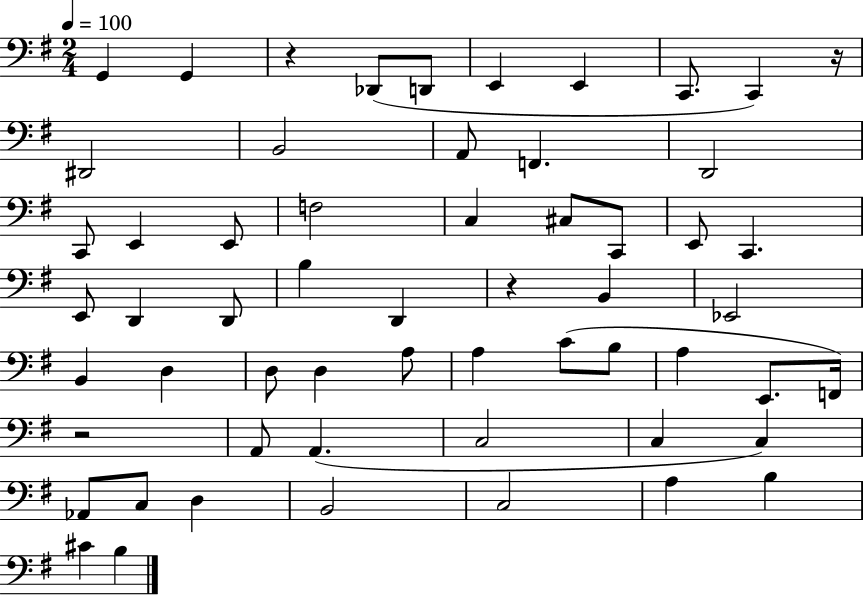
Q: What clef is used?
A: bass